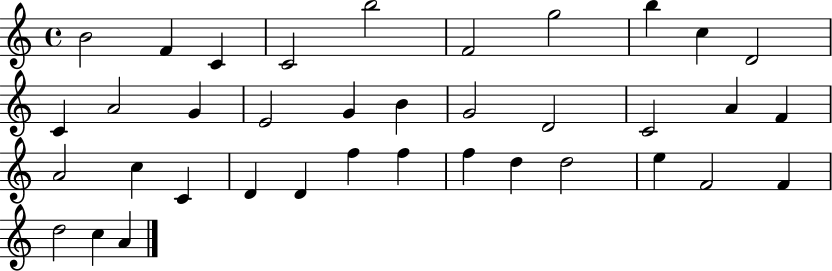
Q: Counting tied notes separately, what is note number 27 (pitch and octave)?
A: F5